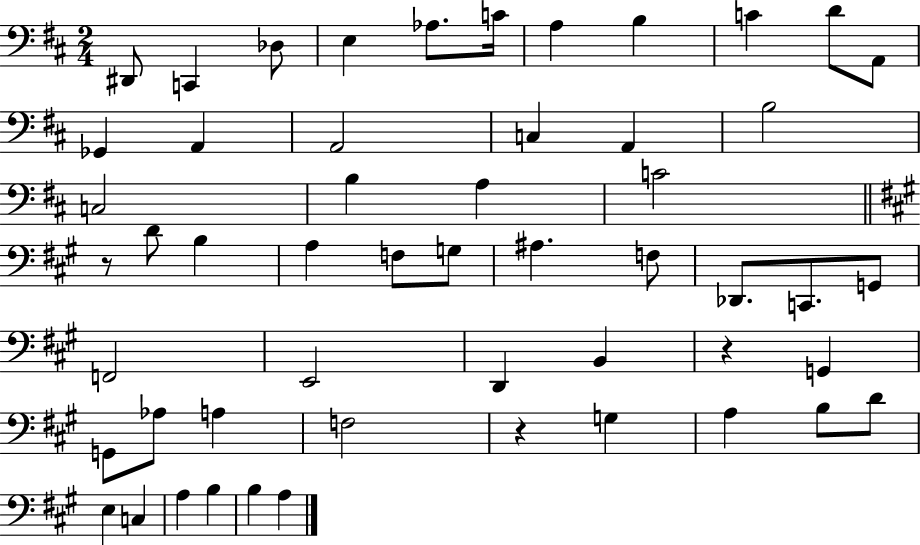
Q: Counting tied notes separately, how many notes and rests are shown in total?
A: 53